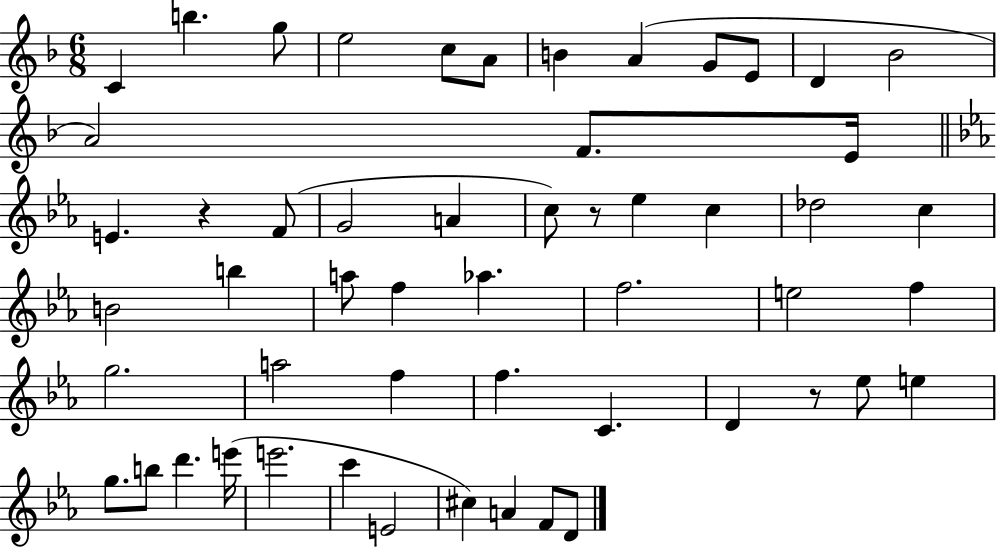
C4/q B5/q. G5/e E5/h C5/e A4/e B4/q A4/q G4/e E4/e D4/q Bb4/h A4/h F4/e. E4/s E4/q. R/q F4/e G4/h A4/q C5/e R/e Eb5/q C5/q Db5/h C5/q B4/h B5/q A5/e F5/q Ab5/q. F5/h. E5/h F5/q G5/h. A5/h F5/q F5/q. C4/q. D4/q R/e Eb5/e E5/q G5/e. B5/e D6/q. E6/s E6/h. C6/q E4/h C#5/q A4/q F4/e D4/e